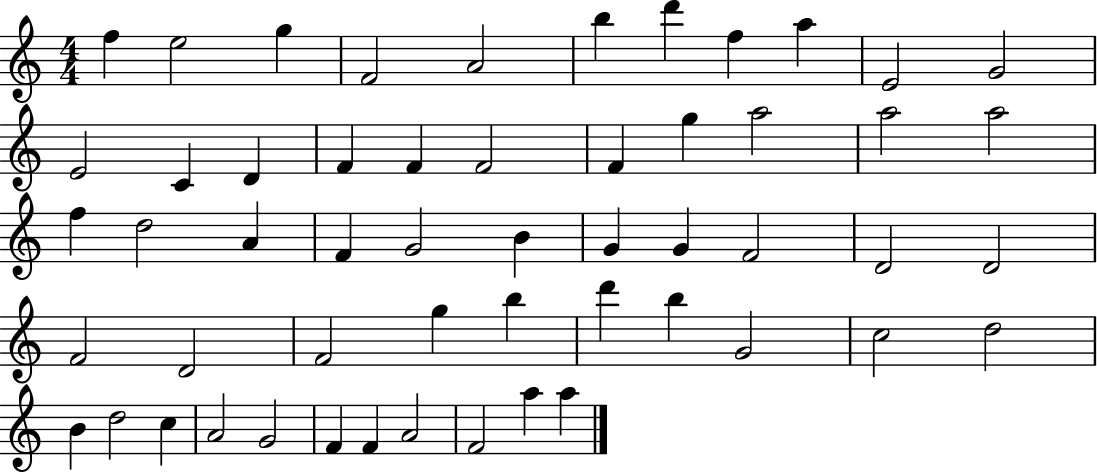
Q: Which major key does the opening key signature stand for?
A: C major